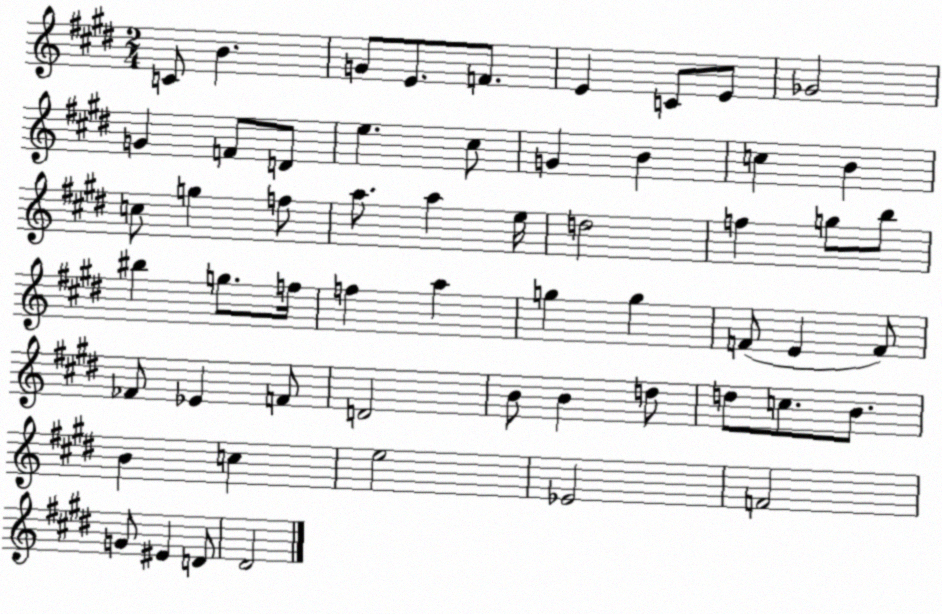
X:1
T:
M:2/4
L:1/8
K:E
=C B3 | =G E3/2 =F3/2 | E2 =C E | _G4 |
=G2 =F =D | e3 c | =G2 B2 | =c2 B2 |
=c =g2 =f | a3/2 a2 e/2 | =d4 | =f2 =g b |
^b2 =g3/2 =f/2 | =f2 a2 | =g2 =g2 | (=F E2 =F) |
_F _E2 =F | =D4 | B B2 =d | =d =c3/2 B3/2 |
B2 =c2 | e4 | _E4 | =F4 |
=G ^E2 =D | D4 |]